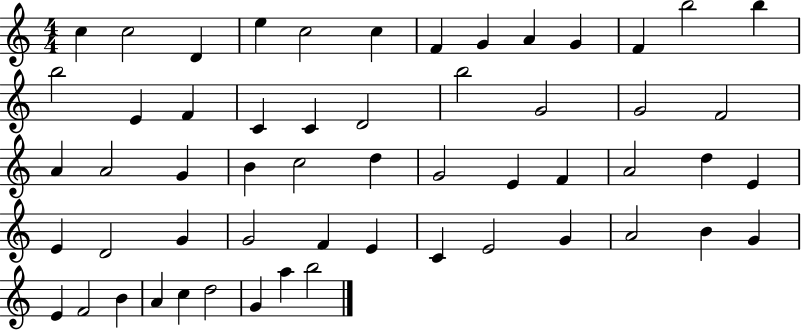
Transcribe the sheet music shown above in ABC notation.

X:1
T:
M:4/4
L:1/8
K:C
c2 c4 D2 | e2 c4 c2 | F2 G2 A2 G2 | F2 b4 b2 |
b4 E2 F2 | C2 C2 D4 | b4 G4 | G4 F4 |
A2 A4 G2 | B2 c4 d2 | G4 E2 F2 | A4 d2 E2 |
E2 D4 G2 | G4 F2 E2 | C2 E4 G2 | A4 B2 G2 |
E2 F4 B2 | A2 c2 d4 | G2 a2 b4 |]